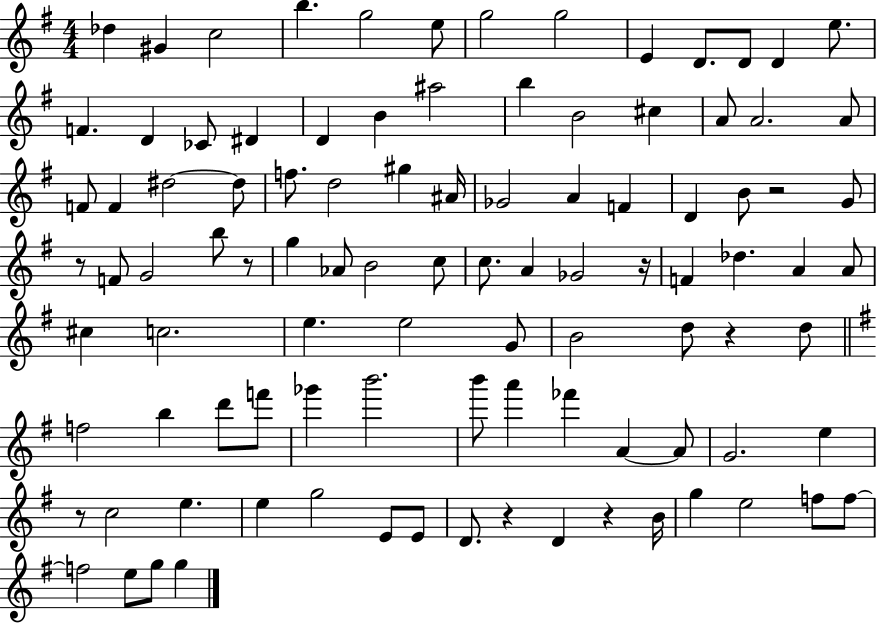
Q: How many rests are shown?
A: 8